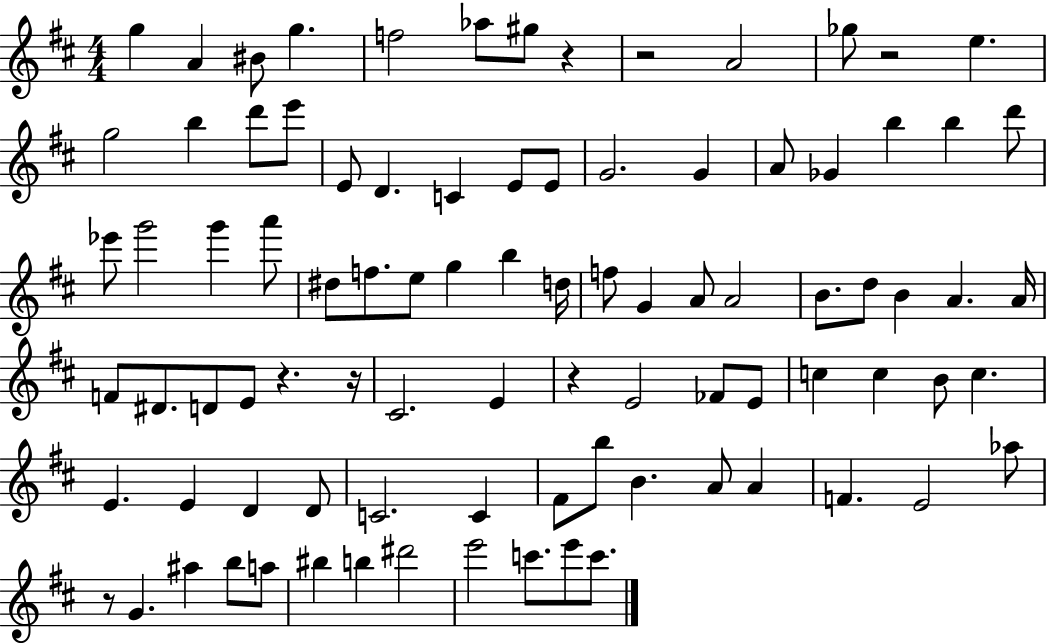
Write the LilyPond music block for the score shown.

{
  \clef treble
  \numericTimeSignature
  \time 4/4
  \key d \major
  g''4 a'4 bis'8 g''4. | f''2 aes''8 gis''8 r4 | r2 a'2 | ges''8 r2 e''4. | \break g''2 b''4 d'''8 e'''8 | e'8 d'4. c'4 e'8 e'8 | g'2. g'4 | a'8 ges'4 b''4 b''4 d'''8 | \break ees'''8 g'''2 g'''4 a'''8 | dis''8 f''8. e''8 g''4 b''4 d''16 | f''8 g'4 a'8 a'2 | b'8. d''8 b'4 a'4. a'16 | \break f'8 dis'8. d'8 e'8 r4. r16 | cis'2. e'4 | r4 e'2 fes'8 e'8 | c''4 c''4 b'8 c''4. | \break e'4. e'4 d'4 d'8 | c'2. c'4 | fis'8 b''8 b'4. a'8 a'4 | f'4. e'2 aes''8 | \break r8 g'4. ais''4 b''8 a''8 | bis''4 b''4 dis'''2 | e'''2 c'''8. e'''8 c'''8. | \bar "|."
}